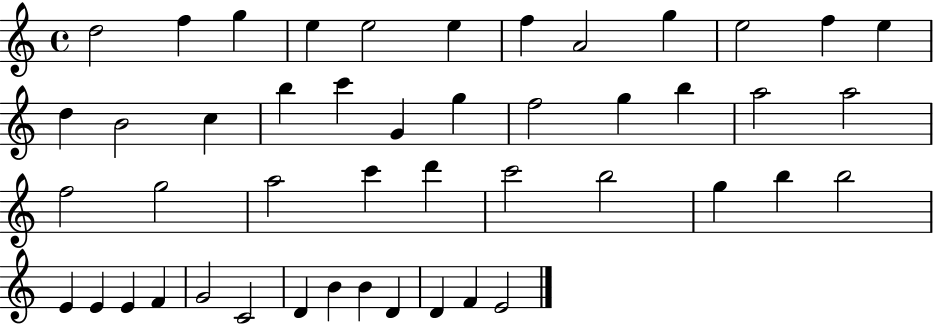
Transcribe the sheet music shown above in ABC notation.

X:1
T:
M:C
L:1/8
K:C
d4 f2 g2 | e2 e4 e2 | f2 A4 g2 | e4 f2 e2 |
d2 B4 c2 | b2 c'2 G2 g2 | f4 g2 b2 | a4 a4 |
f4 g4 | a4 c'2 d'2 | c'4 b4 | g2 b2 b4 |
E2 E2 E2 F2 | G4 C4 | D2 B2 B2 D2 | D2 F2 E4 |]